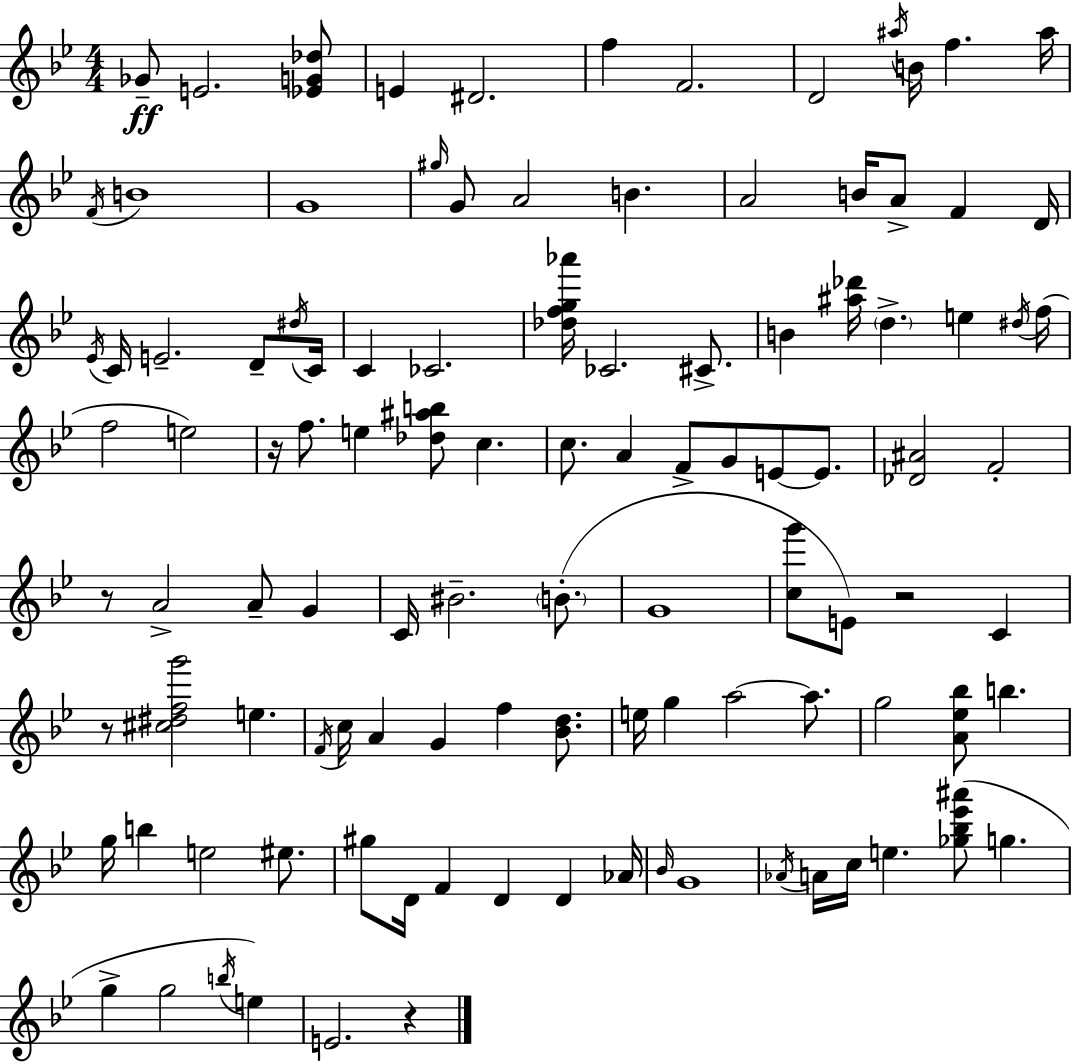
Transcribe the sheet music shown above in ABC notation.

X:1
T:
M:4/4
L:1/8
K:Gm
!ff!!tenuto!_G =E6 [_E=G_d] | =E2 ^D6 | f2 F6 | D4 {/^a/2} =B/2 f3 ^a/2 |
{/F/2} =B8 | G8 | {^g/2} =G A4 =B3 | A4 =B/2 !accent!A F2 D/2 |
{/E/2} C/2 !tenuto!=E6 !tenuto!D {/^d/2} C/2 | C2 _C6 | [_dfg_a']/2 _C6 !accent!^C3/2 | =B2 [^a_d']/2 !accent!=d3 =e2 {/^d/2} (f/2 |
f4 =e4) | z/2 f3/2 =e2 [_d^a=b] c3 | c3/2 A2 !accent!F G =E- =E3/2 | [_D^A]4 .F4 |
z !accent!A4 !tenuto!A G2 | C/2 !tenuto!^B6 (.=B3/2 | G8 | [cg'] =E) z4 C2 |
z [^c^dfg']4 =e3 | {/F/2} c/2 A2 G2 f2 [Bd]3/2 | =e/2 g2 a4- a3/2 | g4 [Aeb] =b3 |
g/2 =b2 =e4 ^e3/2 | ^g D/2 F2 D2 D2 _A/2 | {B/2} G8 | {/_A/2} =A/2 c/2 =e3 ([_gb_e'^a'] =g3 |
!accent!g2 g4 {/=b/2} =e2) | =E6 z2 |]